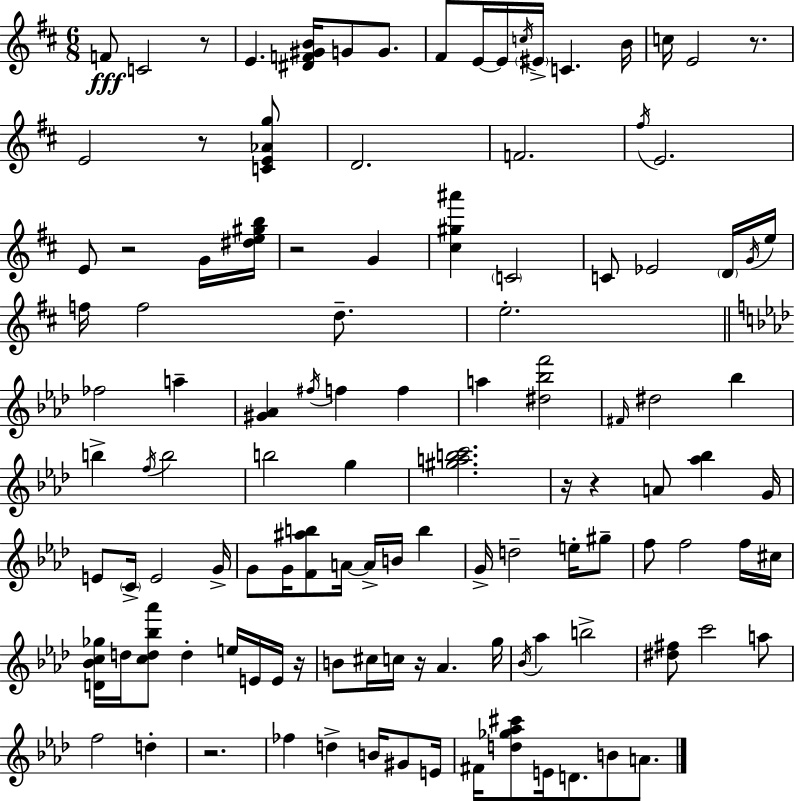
{
  \clef treble
  \numericTimeSignature
  \time 6/8
  \key d \major
  f'8\fff c'2 r8 | e'4. <dis' f' gis' b'>16 g'8 g'8. | fis'8 e'16~ e'16 \acciaccatura { c''16 } \parenthesize eis'16-> c'4. b'16 | c''16 e'2 r8. | \break e'2 r8 <c' e' aes' g''>8 | d'2. | f'2. | \acciaccatura { fis''16 } e'2. | \break e'8 r2 g'16 <dis'' e'' gis'' b''>16 | r2 g'4 | <cis'' gis'' ais'''>4 \parenthesize c'2 | c'8 ees'2 \parenthesize d'16 \acciaccatura { g'16 } e''16 | \break f''16 f''2 d''8.-- | e''2.-. | \bar "||" \break \key aes \major fes''2 a''4-- | <gis' aes'>4 \acciaccatura { fis''16 } f''4 f''4 | a''4 <dis'' bes'' f'''>2 | \grace { fis'16 } dis''2 bes''4 | \break b''4-> \acciaccatura { f''16 } b''2 | b''2 g''4 | <gis'' a'' b'' c'''>2. | r16 r4 a'8 <aes'' bes''>4 g'16 | \break e'8 \parenthesize c'16-> e'2 g'16-> | g'8 g'16 <f' ais'' b''>8 a'16~ a'16-> b'16 b''4 | g'16-> d''2-- e''16-. gis''8-- | f''8 f''2 f''16 cis''16 | \break <d' bes' c'' ges''>16 d''16 <c'' d'' bes'' aes'''>8 d''4-. e''16 e'16 e'16 r16 | b'8 cis''16 c''16 r16 aes'4. g''16 | \acciaccatura { bes'16 } aes''4 b''2-> | <dis'' fis''>8 c'''2 a''8 | \break f''2 d''4-. | r2. | fes''4 d''4-> b'16 gis'8 e'16 | fis'16 <d'' ges'' aes'' cis'''>8 e'16 d'8. b'8 a'8. | \break \bar "|."
}